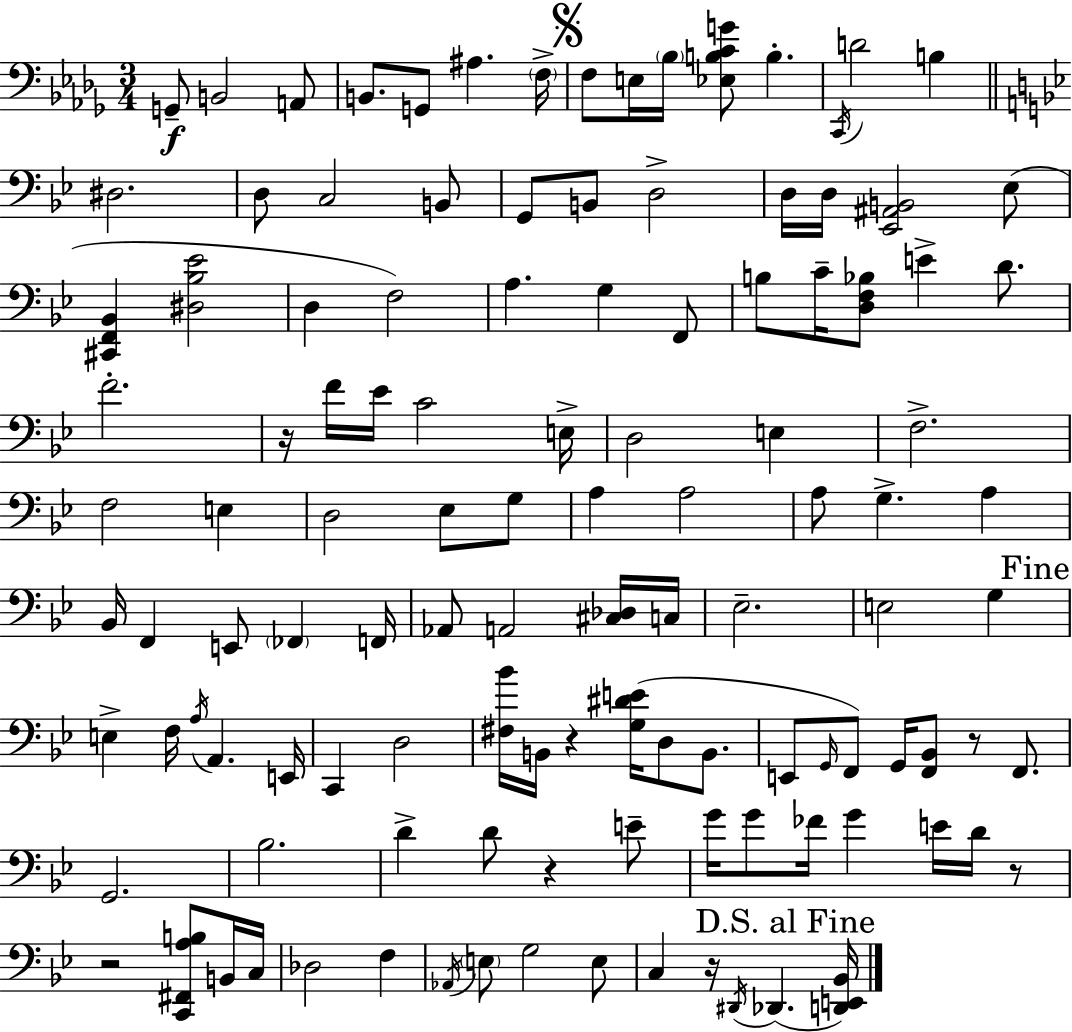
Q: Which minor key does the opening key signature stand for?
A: Bb minor